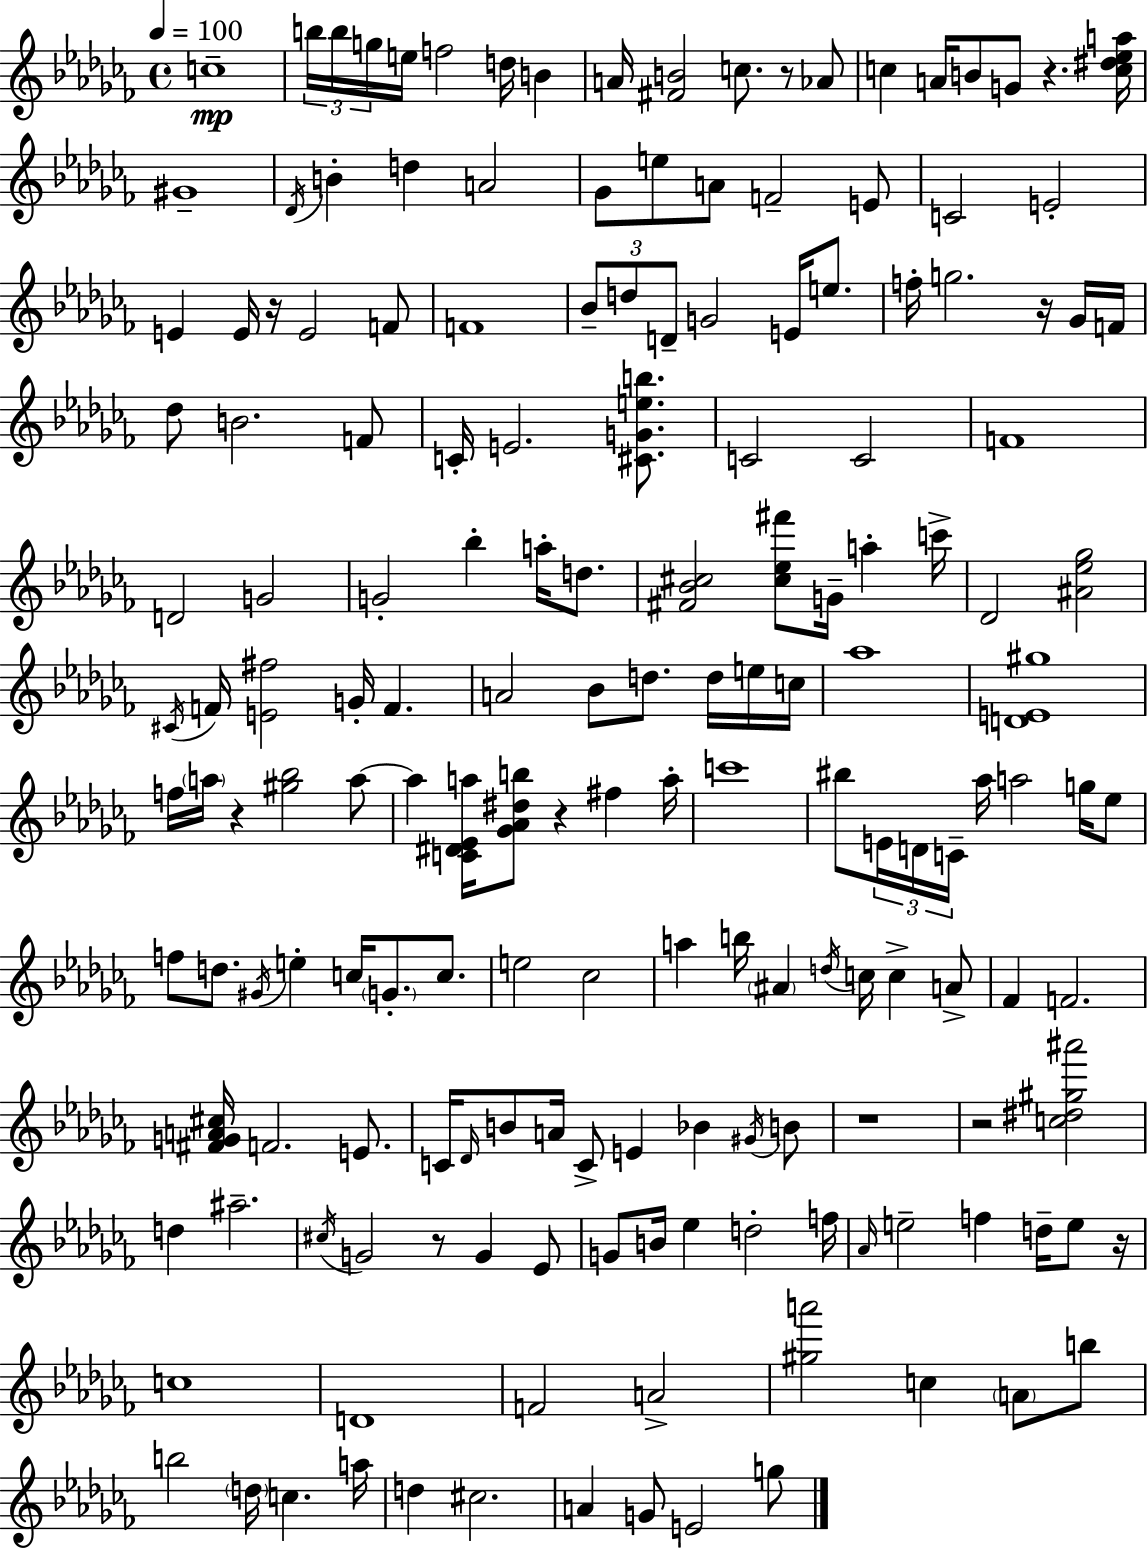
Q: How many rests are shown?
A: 10